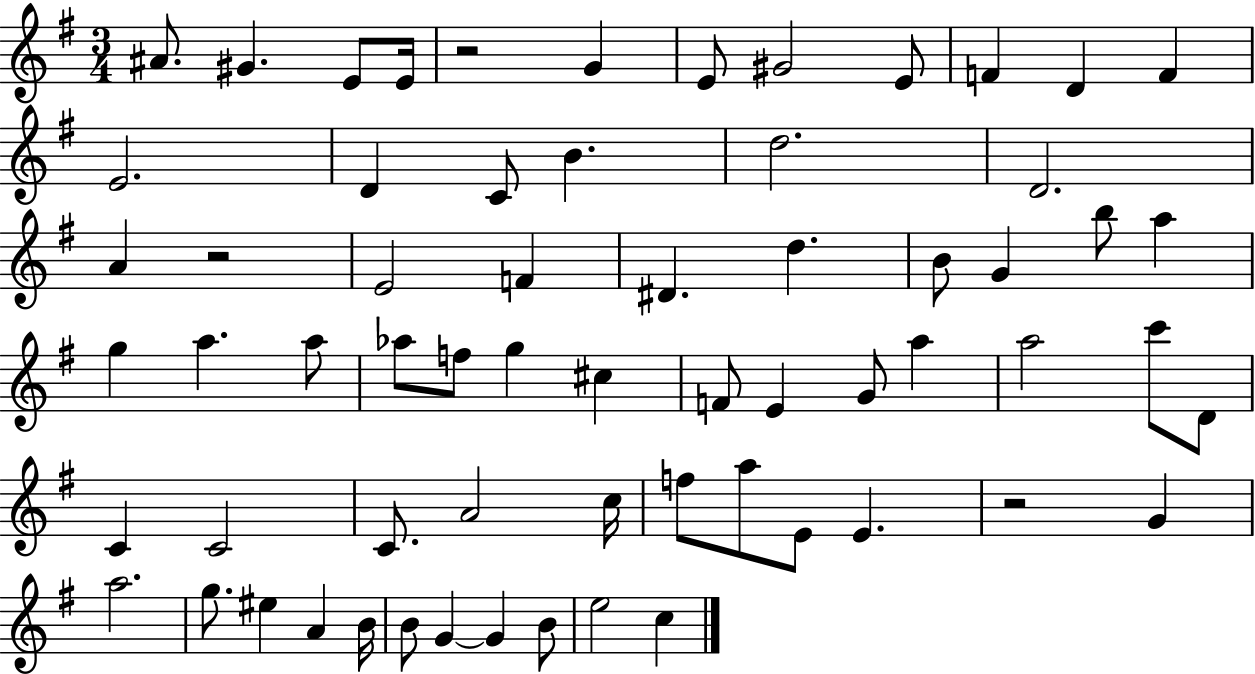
{
  \clef treble
  \numericTimeSignature
  \time 3/4
  \key g \major
  ais'8. gis'4. e'8 e'16 | r2 g'4 | e'8 gis'2 e'8 | f'4 d'4 f'4 | \break e'2. | d'4 c'8 b'4. | d''2. | d'2. | \break a'4 r2 | e'2 f'4 | dis'4. d''4. | b'8 g'4 b''8 a''4 | \break g''4 a''4. a''8 | aes''8 f''8 g''4 cis''4 | f'8 e'4 g'8 a''4 | a''2 c'''8 d'8 | \break c'4 c'2 | c'8. a'2 c''16 | f''8 a''8 e'8 e'4. | r2 g'4 | \break a''2. | g''8. eis''4 a'4 b'16 | b'8 g'4~ g'4 b'8 | e''2 c''4 | \break \bar "|."
}